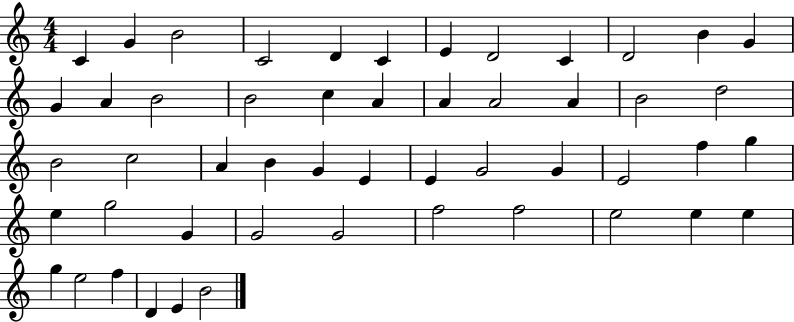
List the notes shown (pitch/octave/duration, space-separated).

C4/q G4/q B4/h C4/h D4/q C4/q E4/q D4/h C4/q D4/h B4/q G4/q G4/q A4/q B4/h B4/h C5/q A4/q A4/q A4/h A4/q B4/h D5/h B4/h C5/h A4/q B4/q G4/q E4/q E4/q G4/h G4/q E4/h F5/q G5/q E5/q G5/h G4/q G4/h G4/h F5/h F5/h E5/h E5/q E5/q G5/q E5/h F5/q D4/q E4/q B4/h